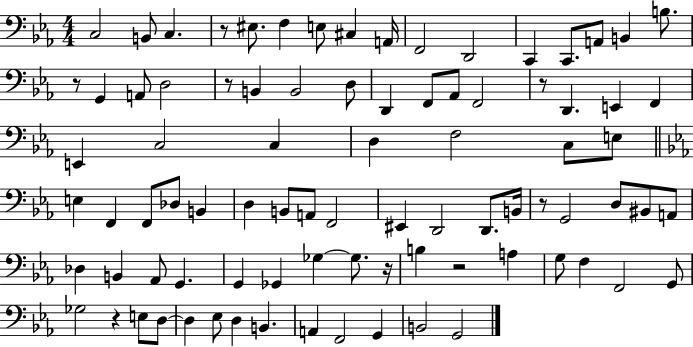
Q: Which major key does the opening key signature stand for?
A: Eb major